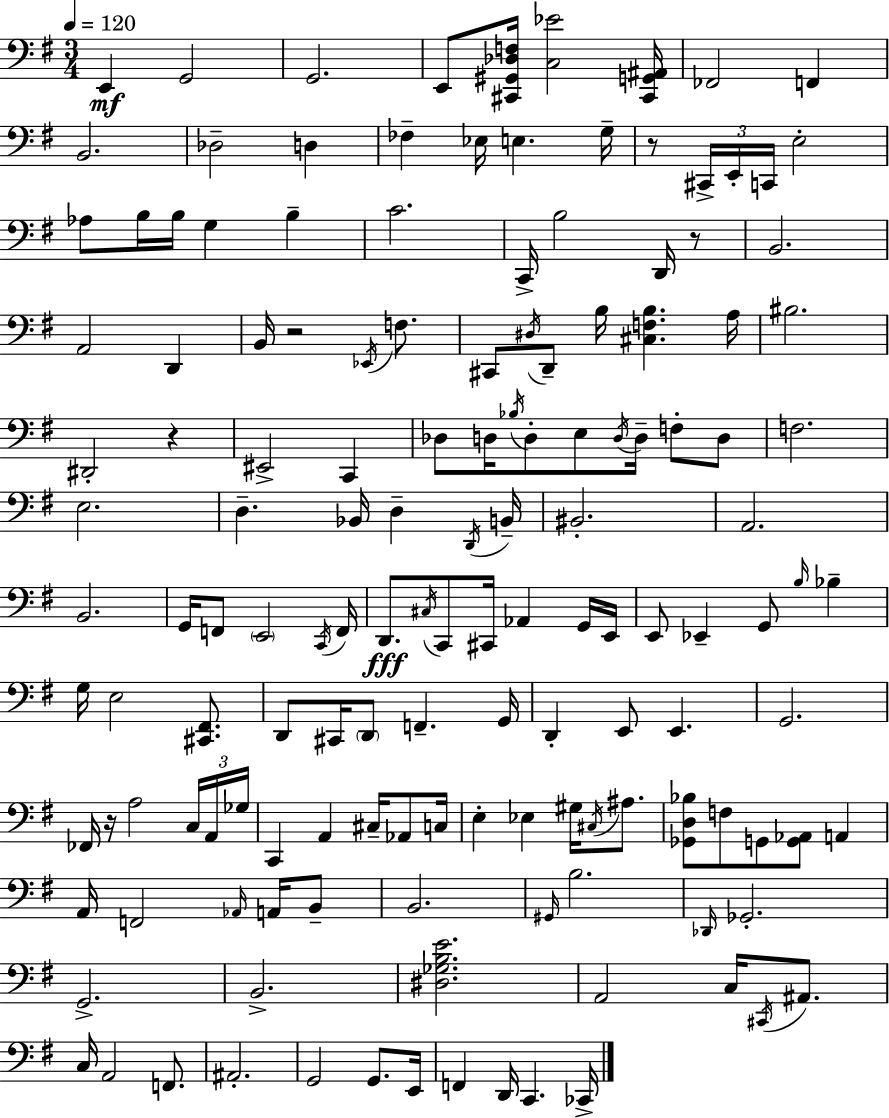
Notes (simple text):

E2/q G2/h G2/h. E2/e [C#2,G#2,Db3,F3]/s [C3,Eb4]/h [C#2,G2,A#2]/s Fb2/h F2/q B2/h. Db3/h D3/q Fb3/q Eb3/s E3/q. G3/s R/e 3(C#2/s E2/s C2/s) E3/h Ab3/e B3/s B3/s G3/q B3/q C4/h. C2/s B3/h D2/s R/e B2/h. A2/h D2/q B2/s R/h {Eb2/s} F3/e. C#2/e {D#3/s} D2/e B3/s [C#3,F3,B3]/q. A3/s B#3/h. D#2/h R/q E#2/h C2/q Db3/e D3/s {Bb3/s} D3/e E3/e {D3/s} D3/s F3/e D3/e F3/h. E3/h. D3/q. Bb2/s D3/q {D2/s} B2/s B#2/h. A2/h. B2/h. G2/s F2/e E2/h {C2/s} F2/s D2/e. {C#3/s} C2/e C#2/s Ab2/q G2/s E2/s E2/e Eb2/q G2/e {B3/s} Bb3/q G3/s E3/h [C#2,F#2]/e. D2/e C#2/s D2/e F2/q. G2/s D2/q E2/e E2/q. G2/h. Fb2/s R/s A3/h 3(C3/s A2/s Gb3/s) C2/q A2/q C#3/s Ab2/e C3/s E3/q Eb3/q G#3/s {C#3/s} A#3/e. [Gb2,D3,Bb3]/e F3/e G2/e [G2,Ab2]/e A2/q A2/s F2/h {Ab2/s} A2/s B2/e B2/h. {G#2/s} B3/h. {Db2/s} Gb2/h. G2/h. B2/h. [D#3,Gb3,B3,E4]/h. A2/h C3/s {C#2/s} A#2/e. C3/s A2/h F2/e. A#2/h. G2/h G2/e. E2/s F2/q D2/s C2/q. Cb2/s